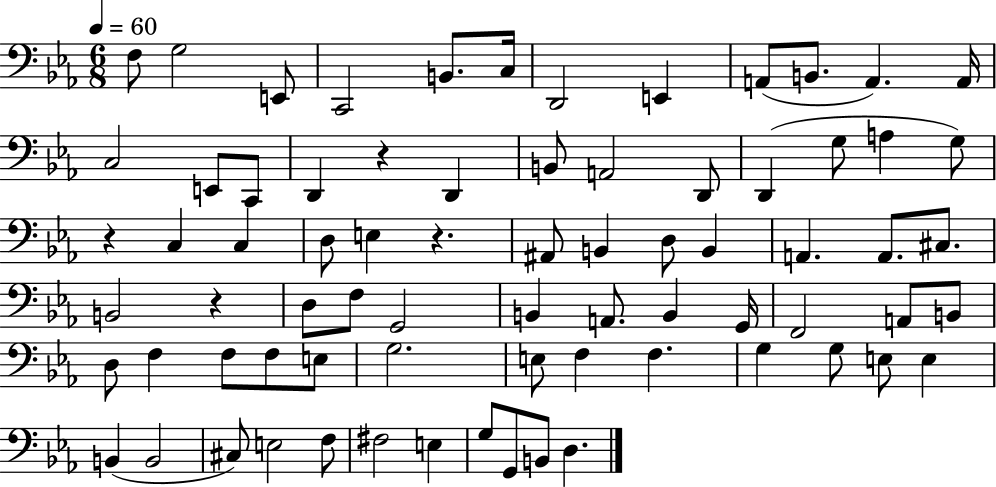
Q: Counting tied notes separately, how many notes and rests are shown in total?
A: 74